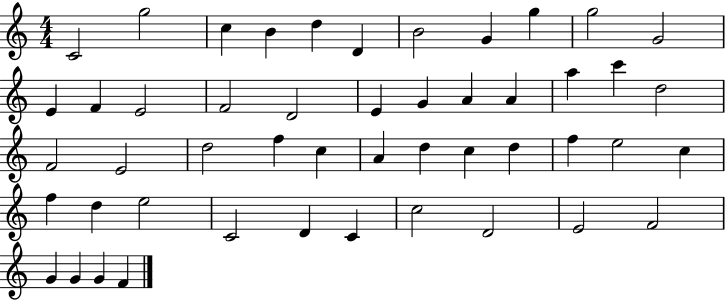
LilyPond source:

{
  \clef treble
  \numericTimeSignature
  \time 4/4
  \key c \major
  c'2 g''2 | c''4 b'4 d''4 d'4 | b'2 g'4 g''4 | g''2 g'2 | \break e'4 f'4 e'2 | f'2 d'2 | e'4 g'4 a'4 a'4 | a''4 c'''4 d''2 | \break f'2 e'2 | d''2 f''4 c''4 | a'4 d''4 c''4 d''4 | f''4 e''2 c''4 | \break f''4 d''4 e''2 | c'2 d'4 c'4 | c''2 d'2 | e'2 f'2 | \break g'4 g'4 g'4 f'4 | \bar "|."
}